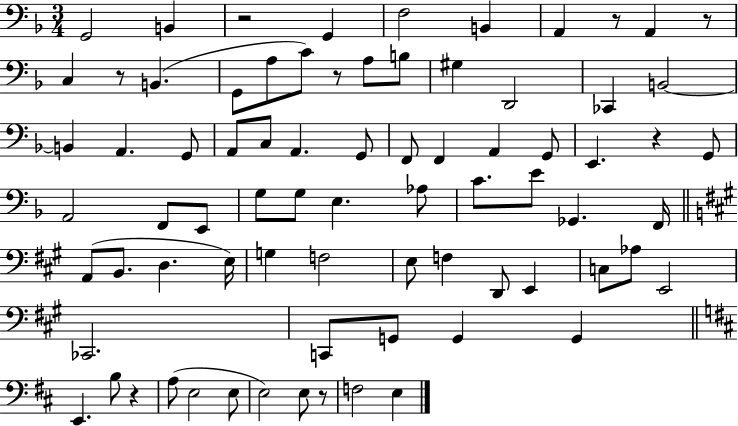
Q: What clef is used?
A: bass